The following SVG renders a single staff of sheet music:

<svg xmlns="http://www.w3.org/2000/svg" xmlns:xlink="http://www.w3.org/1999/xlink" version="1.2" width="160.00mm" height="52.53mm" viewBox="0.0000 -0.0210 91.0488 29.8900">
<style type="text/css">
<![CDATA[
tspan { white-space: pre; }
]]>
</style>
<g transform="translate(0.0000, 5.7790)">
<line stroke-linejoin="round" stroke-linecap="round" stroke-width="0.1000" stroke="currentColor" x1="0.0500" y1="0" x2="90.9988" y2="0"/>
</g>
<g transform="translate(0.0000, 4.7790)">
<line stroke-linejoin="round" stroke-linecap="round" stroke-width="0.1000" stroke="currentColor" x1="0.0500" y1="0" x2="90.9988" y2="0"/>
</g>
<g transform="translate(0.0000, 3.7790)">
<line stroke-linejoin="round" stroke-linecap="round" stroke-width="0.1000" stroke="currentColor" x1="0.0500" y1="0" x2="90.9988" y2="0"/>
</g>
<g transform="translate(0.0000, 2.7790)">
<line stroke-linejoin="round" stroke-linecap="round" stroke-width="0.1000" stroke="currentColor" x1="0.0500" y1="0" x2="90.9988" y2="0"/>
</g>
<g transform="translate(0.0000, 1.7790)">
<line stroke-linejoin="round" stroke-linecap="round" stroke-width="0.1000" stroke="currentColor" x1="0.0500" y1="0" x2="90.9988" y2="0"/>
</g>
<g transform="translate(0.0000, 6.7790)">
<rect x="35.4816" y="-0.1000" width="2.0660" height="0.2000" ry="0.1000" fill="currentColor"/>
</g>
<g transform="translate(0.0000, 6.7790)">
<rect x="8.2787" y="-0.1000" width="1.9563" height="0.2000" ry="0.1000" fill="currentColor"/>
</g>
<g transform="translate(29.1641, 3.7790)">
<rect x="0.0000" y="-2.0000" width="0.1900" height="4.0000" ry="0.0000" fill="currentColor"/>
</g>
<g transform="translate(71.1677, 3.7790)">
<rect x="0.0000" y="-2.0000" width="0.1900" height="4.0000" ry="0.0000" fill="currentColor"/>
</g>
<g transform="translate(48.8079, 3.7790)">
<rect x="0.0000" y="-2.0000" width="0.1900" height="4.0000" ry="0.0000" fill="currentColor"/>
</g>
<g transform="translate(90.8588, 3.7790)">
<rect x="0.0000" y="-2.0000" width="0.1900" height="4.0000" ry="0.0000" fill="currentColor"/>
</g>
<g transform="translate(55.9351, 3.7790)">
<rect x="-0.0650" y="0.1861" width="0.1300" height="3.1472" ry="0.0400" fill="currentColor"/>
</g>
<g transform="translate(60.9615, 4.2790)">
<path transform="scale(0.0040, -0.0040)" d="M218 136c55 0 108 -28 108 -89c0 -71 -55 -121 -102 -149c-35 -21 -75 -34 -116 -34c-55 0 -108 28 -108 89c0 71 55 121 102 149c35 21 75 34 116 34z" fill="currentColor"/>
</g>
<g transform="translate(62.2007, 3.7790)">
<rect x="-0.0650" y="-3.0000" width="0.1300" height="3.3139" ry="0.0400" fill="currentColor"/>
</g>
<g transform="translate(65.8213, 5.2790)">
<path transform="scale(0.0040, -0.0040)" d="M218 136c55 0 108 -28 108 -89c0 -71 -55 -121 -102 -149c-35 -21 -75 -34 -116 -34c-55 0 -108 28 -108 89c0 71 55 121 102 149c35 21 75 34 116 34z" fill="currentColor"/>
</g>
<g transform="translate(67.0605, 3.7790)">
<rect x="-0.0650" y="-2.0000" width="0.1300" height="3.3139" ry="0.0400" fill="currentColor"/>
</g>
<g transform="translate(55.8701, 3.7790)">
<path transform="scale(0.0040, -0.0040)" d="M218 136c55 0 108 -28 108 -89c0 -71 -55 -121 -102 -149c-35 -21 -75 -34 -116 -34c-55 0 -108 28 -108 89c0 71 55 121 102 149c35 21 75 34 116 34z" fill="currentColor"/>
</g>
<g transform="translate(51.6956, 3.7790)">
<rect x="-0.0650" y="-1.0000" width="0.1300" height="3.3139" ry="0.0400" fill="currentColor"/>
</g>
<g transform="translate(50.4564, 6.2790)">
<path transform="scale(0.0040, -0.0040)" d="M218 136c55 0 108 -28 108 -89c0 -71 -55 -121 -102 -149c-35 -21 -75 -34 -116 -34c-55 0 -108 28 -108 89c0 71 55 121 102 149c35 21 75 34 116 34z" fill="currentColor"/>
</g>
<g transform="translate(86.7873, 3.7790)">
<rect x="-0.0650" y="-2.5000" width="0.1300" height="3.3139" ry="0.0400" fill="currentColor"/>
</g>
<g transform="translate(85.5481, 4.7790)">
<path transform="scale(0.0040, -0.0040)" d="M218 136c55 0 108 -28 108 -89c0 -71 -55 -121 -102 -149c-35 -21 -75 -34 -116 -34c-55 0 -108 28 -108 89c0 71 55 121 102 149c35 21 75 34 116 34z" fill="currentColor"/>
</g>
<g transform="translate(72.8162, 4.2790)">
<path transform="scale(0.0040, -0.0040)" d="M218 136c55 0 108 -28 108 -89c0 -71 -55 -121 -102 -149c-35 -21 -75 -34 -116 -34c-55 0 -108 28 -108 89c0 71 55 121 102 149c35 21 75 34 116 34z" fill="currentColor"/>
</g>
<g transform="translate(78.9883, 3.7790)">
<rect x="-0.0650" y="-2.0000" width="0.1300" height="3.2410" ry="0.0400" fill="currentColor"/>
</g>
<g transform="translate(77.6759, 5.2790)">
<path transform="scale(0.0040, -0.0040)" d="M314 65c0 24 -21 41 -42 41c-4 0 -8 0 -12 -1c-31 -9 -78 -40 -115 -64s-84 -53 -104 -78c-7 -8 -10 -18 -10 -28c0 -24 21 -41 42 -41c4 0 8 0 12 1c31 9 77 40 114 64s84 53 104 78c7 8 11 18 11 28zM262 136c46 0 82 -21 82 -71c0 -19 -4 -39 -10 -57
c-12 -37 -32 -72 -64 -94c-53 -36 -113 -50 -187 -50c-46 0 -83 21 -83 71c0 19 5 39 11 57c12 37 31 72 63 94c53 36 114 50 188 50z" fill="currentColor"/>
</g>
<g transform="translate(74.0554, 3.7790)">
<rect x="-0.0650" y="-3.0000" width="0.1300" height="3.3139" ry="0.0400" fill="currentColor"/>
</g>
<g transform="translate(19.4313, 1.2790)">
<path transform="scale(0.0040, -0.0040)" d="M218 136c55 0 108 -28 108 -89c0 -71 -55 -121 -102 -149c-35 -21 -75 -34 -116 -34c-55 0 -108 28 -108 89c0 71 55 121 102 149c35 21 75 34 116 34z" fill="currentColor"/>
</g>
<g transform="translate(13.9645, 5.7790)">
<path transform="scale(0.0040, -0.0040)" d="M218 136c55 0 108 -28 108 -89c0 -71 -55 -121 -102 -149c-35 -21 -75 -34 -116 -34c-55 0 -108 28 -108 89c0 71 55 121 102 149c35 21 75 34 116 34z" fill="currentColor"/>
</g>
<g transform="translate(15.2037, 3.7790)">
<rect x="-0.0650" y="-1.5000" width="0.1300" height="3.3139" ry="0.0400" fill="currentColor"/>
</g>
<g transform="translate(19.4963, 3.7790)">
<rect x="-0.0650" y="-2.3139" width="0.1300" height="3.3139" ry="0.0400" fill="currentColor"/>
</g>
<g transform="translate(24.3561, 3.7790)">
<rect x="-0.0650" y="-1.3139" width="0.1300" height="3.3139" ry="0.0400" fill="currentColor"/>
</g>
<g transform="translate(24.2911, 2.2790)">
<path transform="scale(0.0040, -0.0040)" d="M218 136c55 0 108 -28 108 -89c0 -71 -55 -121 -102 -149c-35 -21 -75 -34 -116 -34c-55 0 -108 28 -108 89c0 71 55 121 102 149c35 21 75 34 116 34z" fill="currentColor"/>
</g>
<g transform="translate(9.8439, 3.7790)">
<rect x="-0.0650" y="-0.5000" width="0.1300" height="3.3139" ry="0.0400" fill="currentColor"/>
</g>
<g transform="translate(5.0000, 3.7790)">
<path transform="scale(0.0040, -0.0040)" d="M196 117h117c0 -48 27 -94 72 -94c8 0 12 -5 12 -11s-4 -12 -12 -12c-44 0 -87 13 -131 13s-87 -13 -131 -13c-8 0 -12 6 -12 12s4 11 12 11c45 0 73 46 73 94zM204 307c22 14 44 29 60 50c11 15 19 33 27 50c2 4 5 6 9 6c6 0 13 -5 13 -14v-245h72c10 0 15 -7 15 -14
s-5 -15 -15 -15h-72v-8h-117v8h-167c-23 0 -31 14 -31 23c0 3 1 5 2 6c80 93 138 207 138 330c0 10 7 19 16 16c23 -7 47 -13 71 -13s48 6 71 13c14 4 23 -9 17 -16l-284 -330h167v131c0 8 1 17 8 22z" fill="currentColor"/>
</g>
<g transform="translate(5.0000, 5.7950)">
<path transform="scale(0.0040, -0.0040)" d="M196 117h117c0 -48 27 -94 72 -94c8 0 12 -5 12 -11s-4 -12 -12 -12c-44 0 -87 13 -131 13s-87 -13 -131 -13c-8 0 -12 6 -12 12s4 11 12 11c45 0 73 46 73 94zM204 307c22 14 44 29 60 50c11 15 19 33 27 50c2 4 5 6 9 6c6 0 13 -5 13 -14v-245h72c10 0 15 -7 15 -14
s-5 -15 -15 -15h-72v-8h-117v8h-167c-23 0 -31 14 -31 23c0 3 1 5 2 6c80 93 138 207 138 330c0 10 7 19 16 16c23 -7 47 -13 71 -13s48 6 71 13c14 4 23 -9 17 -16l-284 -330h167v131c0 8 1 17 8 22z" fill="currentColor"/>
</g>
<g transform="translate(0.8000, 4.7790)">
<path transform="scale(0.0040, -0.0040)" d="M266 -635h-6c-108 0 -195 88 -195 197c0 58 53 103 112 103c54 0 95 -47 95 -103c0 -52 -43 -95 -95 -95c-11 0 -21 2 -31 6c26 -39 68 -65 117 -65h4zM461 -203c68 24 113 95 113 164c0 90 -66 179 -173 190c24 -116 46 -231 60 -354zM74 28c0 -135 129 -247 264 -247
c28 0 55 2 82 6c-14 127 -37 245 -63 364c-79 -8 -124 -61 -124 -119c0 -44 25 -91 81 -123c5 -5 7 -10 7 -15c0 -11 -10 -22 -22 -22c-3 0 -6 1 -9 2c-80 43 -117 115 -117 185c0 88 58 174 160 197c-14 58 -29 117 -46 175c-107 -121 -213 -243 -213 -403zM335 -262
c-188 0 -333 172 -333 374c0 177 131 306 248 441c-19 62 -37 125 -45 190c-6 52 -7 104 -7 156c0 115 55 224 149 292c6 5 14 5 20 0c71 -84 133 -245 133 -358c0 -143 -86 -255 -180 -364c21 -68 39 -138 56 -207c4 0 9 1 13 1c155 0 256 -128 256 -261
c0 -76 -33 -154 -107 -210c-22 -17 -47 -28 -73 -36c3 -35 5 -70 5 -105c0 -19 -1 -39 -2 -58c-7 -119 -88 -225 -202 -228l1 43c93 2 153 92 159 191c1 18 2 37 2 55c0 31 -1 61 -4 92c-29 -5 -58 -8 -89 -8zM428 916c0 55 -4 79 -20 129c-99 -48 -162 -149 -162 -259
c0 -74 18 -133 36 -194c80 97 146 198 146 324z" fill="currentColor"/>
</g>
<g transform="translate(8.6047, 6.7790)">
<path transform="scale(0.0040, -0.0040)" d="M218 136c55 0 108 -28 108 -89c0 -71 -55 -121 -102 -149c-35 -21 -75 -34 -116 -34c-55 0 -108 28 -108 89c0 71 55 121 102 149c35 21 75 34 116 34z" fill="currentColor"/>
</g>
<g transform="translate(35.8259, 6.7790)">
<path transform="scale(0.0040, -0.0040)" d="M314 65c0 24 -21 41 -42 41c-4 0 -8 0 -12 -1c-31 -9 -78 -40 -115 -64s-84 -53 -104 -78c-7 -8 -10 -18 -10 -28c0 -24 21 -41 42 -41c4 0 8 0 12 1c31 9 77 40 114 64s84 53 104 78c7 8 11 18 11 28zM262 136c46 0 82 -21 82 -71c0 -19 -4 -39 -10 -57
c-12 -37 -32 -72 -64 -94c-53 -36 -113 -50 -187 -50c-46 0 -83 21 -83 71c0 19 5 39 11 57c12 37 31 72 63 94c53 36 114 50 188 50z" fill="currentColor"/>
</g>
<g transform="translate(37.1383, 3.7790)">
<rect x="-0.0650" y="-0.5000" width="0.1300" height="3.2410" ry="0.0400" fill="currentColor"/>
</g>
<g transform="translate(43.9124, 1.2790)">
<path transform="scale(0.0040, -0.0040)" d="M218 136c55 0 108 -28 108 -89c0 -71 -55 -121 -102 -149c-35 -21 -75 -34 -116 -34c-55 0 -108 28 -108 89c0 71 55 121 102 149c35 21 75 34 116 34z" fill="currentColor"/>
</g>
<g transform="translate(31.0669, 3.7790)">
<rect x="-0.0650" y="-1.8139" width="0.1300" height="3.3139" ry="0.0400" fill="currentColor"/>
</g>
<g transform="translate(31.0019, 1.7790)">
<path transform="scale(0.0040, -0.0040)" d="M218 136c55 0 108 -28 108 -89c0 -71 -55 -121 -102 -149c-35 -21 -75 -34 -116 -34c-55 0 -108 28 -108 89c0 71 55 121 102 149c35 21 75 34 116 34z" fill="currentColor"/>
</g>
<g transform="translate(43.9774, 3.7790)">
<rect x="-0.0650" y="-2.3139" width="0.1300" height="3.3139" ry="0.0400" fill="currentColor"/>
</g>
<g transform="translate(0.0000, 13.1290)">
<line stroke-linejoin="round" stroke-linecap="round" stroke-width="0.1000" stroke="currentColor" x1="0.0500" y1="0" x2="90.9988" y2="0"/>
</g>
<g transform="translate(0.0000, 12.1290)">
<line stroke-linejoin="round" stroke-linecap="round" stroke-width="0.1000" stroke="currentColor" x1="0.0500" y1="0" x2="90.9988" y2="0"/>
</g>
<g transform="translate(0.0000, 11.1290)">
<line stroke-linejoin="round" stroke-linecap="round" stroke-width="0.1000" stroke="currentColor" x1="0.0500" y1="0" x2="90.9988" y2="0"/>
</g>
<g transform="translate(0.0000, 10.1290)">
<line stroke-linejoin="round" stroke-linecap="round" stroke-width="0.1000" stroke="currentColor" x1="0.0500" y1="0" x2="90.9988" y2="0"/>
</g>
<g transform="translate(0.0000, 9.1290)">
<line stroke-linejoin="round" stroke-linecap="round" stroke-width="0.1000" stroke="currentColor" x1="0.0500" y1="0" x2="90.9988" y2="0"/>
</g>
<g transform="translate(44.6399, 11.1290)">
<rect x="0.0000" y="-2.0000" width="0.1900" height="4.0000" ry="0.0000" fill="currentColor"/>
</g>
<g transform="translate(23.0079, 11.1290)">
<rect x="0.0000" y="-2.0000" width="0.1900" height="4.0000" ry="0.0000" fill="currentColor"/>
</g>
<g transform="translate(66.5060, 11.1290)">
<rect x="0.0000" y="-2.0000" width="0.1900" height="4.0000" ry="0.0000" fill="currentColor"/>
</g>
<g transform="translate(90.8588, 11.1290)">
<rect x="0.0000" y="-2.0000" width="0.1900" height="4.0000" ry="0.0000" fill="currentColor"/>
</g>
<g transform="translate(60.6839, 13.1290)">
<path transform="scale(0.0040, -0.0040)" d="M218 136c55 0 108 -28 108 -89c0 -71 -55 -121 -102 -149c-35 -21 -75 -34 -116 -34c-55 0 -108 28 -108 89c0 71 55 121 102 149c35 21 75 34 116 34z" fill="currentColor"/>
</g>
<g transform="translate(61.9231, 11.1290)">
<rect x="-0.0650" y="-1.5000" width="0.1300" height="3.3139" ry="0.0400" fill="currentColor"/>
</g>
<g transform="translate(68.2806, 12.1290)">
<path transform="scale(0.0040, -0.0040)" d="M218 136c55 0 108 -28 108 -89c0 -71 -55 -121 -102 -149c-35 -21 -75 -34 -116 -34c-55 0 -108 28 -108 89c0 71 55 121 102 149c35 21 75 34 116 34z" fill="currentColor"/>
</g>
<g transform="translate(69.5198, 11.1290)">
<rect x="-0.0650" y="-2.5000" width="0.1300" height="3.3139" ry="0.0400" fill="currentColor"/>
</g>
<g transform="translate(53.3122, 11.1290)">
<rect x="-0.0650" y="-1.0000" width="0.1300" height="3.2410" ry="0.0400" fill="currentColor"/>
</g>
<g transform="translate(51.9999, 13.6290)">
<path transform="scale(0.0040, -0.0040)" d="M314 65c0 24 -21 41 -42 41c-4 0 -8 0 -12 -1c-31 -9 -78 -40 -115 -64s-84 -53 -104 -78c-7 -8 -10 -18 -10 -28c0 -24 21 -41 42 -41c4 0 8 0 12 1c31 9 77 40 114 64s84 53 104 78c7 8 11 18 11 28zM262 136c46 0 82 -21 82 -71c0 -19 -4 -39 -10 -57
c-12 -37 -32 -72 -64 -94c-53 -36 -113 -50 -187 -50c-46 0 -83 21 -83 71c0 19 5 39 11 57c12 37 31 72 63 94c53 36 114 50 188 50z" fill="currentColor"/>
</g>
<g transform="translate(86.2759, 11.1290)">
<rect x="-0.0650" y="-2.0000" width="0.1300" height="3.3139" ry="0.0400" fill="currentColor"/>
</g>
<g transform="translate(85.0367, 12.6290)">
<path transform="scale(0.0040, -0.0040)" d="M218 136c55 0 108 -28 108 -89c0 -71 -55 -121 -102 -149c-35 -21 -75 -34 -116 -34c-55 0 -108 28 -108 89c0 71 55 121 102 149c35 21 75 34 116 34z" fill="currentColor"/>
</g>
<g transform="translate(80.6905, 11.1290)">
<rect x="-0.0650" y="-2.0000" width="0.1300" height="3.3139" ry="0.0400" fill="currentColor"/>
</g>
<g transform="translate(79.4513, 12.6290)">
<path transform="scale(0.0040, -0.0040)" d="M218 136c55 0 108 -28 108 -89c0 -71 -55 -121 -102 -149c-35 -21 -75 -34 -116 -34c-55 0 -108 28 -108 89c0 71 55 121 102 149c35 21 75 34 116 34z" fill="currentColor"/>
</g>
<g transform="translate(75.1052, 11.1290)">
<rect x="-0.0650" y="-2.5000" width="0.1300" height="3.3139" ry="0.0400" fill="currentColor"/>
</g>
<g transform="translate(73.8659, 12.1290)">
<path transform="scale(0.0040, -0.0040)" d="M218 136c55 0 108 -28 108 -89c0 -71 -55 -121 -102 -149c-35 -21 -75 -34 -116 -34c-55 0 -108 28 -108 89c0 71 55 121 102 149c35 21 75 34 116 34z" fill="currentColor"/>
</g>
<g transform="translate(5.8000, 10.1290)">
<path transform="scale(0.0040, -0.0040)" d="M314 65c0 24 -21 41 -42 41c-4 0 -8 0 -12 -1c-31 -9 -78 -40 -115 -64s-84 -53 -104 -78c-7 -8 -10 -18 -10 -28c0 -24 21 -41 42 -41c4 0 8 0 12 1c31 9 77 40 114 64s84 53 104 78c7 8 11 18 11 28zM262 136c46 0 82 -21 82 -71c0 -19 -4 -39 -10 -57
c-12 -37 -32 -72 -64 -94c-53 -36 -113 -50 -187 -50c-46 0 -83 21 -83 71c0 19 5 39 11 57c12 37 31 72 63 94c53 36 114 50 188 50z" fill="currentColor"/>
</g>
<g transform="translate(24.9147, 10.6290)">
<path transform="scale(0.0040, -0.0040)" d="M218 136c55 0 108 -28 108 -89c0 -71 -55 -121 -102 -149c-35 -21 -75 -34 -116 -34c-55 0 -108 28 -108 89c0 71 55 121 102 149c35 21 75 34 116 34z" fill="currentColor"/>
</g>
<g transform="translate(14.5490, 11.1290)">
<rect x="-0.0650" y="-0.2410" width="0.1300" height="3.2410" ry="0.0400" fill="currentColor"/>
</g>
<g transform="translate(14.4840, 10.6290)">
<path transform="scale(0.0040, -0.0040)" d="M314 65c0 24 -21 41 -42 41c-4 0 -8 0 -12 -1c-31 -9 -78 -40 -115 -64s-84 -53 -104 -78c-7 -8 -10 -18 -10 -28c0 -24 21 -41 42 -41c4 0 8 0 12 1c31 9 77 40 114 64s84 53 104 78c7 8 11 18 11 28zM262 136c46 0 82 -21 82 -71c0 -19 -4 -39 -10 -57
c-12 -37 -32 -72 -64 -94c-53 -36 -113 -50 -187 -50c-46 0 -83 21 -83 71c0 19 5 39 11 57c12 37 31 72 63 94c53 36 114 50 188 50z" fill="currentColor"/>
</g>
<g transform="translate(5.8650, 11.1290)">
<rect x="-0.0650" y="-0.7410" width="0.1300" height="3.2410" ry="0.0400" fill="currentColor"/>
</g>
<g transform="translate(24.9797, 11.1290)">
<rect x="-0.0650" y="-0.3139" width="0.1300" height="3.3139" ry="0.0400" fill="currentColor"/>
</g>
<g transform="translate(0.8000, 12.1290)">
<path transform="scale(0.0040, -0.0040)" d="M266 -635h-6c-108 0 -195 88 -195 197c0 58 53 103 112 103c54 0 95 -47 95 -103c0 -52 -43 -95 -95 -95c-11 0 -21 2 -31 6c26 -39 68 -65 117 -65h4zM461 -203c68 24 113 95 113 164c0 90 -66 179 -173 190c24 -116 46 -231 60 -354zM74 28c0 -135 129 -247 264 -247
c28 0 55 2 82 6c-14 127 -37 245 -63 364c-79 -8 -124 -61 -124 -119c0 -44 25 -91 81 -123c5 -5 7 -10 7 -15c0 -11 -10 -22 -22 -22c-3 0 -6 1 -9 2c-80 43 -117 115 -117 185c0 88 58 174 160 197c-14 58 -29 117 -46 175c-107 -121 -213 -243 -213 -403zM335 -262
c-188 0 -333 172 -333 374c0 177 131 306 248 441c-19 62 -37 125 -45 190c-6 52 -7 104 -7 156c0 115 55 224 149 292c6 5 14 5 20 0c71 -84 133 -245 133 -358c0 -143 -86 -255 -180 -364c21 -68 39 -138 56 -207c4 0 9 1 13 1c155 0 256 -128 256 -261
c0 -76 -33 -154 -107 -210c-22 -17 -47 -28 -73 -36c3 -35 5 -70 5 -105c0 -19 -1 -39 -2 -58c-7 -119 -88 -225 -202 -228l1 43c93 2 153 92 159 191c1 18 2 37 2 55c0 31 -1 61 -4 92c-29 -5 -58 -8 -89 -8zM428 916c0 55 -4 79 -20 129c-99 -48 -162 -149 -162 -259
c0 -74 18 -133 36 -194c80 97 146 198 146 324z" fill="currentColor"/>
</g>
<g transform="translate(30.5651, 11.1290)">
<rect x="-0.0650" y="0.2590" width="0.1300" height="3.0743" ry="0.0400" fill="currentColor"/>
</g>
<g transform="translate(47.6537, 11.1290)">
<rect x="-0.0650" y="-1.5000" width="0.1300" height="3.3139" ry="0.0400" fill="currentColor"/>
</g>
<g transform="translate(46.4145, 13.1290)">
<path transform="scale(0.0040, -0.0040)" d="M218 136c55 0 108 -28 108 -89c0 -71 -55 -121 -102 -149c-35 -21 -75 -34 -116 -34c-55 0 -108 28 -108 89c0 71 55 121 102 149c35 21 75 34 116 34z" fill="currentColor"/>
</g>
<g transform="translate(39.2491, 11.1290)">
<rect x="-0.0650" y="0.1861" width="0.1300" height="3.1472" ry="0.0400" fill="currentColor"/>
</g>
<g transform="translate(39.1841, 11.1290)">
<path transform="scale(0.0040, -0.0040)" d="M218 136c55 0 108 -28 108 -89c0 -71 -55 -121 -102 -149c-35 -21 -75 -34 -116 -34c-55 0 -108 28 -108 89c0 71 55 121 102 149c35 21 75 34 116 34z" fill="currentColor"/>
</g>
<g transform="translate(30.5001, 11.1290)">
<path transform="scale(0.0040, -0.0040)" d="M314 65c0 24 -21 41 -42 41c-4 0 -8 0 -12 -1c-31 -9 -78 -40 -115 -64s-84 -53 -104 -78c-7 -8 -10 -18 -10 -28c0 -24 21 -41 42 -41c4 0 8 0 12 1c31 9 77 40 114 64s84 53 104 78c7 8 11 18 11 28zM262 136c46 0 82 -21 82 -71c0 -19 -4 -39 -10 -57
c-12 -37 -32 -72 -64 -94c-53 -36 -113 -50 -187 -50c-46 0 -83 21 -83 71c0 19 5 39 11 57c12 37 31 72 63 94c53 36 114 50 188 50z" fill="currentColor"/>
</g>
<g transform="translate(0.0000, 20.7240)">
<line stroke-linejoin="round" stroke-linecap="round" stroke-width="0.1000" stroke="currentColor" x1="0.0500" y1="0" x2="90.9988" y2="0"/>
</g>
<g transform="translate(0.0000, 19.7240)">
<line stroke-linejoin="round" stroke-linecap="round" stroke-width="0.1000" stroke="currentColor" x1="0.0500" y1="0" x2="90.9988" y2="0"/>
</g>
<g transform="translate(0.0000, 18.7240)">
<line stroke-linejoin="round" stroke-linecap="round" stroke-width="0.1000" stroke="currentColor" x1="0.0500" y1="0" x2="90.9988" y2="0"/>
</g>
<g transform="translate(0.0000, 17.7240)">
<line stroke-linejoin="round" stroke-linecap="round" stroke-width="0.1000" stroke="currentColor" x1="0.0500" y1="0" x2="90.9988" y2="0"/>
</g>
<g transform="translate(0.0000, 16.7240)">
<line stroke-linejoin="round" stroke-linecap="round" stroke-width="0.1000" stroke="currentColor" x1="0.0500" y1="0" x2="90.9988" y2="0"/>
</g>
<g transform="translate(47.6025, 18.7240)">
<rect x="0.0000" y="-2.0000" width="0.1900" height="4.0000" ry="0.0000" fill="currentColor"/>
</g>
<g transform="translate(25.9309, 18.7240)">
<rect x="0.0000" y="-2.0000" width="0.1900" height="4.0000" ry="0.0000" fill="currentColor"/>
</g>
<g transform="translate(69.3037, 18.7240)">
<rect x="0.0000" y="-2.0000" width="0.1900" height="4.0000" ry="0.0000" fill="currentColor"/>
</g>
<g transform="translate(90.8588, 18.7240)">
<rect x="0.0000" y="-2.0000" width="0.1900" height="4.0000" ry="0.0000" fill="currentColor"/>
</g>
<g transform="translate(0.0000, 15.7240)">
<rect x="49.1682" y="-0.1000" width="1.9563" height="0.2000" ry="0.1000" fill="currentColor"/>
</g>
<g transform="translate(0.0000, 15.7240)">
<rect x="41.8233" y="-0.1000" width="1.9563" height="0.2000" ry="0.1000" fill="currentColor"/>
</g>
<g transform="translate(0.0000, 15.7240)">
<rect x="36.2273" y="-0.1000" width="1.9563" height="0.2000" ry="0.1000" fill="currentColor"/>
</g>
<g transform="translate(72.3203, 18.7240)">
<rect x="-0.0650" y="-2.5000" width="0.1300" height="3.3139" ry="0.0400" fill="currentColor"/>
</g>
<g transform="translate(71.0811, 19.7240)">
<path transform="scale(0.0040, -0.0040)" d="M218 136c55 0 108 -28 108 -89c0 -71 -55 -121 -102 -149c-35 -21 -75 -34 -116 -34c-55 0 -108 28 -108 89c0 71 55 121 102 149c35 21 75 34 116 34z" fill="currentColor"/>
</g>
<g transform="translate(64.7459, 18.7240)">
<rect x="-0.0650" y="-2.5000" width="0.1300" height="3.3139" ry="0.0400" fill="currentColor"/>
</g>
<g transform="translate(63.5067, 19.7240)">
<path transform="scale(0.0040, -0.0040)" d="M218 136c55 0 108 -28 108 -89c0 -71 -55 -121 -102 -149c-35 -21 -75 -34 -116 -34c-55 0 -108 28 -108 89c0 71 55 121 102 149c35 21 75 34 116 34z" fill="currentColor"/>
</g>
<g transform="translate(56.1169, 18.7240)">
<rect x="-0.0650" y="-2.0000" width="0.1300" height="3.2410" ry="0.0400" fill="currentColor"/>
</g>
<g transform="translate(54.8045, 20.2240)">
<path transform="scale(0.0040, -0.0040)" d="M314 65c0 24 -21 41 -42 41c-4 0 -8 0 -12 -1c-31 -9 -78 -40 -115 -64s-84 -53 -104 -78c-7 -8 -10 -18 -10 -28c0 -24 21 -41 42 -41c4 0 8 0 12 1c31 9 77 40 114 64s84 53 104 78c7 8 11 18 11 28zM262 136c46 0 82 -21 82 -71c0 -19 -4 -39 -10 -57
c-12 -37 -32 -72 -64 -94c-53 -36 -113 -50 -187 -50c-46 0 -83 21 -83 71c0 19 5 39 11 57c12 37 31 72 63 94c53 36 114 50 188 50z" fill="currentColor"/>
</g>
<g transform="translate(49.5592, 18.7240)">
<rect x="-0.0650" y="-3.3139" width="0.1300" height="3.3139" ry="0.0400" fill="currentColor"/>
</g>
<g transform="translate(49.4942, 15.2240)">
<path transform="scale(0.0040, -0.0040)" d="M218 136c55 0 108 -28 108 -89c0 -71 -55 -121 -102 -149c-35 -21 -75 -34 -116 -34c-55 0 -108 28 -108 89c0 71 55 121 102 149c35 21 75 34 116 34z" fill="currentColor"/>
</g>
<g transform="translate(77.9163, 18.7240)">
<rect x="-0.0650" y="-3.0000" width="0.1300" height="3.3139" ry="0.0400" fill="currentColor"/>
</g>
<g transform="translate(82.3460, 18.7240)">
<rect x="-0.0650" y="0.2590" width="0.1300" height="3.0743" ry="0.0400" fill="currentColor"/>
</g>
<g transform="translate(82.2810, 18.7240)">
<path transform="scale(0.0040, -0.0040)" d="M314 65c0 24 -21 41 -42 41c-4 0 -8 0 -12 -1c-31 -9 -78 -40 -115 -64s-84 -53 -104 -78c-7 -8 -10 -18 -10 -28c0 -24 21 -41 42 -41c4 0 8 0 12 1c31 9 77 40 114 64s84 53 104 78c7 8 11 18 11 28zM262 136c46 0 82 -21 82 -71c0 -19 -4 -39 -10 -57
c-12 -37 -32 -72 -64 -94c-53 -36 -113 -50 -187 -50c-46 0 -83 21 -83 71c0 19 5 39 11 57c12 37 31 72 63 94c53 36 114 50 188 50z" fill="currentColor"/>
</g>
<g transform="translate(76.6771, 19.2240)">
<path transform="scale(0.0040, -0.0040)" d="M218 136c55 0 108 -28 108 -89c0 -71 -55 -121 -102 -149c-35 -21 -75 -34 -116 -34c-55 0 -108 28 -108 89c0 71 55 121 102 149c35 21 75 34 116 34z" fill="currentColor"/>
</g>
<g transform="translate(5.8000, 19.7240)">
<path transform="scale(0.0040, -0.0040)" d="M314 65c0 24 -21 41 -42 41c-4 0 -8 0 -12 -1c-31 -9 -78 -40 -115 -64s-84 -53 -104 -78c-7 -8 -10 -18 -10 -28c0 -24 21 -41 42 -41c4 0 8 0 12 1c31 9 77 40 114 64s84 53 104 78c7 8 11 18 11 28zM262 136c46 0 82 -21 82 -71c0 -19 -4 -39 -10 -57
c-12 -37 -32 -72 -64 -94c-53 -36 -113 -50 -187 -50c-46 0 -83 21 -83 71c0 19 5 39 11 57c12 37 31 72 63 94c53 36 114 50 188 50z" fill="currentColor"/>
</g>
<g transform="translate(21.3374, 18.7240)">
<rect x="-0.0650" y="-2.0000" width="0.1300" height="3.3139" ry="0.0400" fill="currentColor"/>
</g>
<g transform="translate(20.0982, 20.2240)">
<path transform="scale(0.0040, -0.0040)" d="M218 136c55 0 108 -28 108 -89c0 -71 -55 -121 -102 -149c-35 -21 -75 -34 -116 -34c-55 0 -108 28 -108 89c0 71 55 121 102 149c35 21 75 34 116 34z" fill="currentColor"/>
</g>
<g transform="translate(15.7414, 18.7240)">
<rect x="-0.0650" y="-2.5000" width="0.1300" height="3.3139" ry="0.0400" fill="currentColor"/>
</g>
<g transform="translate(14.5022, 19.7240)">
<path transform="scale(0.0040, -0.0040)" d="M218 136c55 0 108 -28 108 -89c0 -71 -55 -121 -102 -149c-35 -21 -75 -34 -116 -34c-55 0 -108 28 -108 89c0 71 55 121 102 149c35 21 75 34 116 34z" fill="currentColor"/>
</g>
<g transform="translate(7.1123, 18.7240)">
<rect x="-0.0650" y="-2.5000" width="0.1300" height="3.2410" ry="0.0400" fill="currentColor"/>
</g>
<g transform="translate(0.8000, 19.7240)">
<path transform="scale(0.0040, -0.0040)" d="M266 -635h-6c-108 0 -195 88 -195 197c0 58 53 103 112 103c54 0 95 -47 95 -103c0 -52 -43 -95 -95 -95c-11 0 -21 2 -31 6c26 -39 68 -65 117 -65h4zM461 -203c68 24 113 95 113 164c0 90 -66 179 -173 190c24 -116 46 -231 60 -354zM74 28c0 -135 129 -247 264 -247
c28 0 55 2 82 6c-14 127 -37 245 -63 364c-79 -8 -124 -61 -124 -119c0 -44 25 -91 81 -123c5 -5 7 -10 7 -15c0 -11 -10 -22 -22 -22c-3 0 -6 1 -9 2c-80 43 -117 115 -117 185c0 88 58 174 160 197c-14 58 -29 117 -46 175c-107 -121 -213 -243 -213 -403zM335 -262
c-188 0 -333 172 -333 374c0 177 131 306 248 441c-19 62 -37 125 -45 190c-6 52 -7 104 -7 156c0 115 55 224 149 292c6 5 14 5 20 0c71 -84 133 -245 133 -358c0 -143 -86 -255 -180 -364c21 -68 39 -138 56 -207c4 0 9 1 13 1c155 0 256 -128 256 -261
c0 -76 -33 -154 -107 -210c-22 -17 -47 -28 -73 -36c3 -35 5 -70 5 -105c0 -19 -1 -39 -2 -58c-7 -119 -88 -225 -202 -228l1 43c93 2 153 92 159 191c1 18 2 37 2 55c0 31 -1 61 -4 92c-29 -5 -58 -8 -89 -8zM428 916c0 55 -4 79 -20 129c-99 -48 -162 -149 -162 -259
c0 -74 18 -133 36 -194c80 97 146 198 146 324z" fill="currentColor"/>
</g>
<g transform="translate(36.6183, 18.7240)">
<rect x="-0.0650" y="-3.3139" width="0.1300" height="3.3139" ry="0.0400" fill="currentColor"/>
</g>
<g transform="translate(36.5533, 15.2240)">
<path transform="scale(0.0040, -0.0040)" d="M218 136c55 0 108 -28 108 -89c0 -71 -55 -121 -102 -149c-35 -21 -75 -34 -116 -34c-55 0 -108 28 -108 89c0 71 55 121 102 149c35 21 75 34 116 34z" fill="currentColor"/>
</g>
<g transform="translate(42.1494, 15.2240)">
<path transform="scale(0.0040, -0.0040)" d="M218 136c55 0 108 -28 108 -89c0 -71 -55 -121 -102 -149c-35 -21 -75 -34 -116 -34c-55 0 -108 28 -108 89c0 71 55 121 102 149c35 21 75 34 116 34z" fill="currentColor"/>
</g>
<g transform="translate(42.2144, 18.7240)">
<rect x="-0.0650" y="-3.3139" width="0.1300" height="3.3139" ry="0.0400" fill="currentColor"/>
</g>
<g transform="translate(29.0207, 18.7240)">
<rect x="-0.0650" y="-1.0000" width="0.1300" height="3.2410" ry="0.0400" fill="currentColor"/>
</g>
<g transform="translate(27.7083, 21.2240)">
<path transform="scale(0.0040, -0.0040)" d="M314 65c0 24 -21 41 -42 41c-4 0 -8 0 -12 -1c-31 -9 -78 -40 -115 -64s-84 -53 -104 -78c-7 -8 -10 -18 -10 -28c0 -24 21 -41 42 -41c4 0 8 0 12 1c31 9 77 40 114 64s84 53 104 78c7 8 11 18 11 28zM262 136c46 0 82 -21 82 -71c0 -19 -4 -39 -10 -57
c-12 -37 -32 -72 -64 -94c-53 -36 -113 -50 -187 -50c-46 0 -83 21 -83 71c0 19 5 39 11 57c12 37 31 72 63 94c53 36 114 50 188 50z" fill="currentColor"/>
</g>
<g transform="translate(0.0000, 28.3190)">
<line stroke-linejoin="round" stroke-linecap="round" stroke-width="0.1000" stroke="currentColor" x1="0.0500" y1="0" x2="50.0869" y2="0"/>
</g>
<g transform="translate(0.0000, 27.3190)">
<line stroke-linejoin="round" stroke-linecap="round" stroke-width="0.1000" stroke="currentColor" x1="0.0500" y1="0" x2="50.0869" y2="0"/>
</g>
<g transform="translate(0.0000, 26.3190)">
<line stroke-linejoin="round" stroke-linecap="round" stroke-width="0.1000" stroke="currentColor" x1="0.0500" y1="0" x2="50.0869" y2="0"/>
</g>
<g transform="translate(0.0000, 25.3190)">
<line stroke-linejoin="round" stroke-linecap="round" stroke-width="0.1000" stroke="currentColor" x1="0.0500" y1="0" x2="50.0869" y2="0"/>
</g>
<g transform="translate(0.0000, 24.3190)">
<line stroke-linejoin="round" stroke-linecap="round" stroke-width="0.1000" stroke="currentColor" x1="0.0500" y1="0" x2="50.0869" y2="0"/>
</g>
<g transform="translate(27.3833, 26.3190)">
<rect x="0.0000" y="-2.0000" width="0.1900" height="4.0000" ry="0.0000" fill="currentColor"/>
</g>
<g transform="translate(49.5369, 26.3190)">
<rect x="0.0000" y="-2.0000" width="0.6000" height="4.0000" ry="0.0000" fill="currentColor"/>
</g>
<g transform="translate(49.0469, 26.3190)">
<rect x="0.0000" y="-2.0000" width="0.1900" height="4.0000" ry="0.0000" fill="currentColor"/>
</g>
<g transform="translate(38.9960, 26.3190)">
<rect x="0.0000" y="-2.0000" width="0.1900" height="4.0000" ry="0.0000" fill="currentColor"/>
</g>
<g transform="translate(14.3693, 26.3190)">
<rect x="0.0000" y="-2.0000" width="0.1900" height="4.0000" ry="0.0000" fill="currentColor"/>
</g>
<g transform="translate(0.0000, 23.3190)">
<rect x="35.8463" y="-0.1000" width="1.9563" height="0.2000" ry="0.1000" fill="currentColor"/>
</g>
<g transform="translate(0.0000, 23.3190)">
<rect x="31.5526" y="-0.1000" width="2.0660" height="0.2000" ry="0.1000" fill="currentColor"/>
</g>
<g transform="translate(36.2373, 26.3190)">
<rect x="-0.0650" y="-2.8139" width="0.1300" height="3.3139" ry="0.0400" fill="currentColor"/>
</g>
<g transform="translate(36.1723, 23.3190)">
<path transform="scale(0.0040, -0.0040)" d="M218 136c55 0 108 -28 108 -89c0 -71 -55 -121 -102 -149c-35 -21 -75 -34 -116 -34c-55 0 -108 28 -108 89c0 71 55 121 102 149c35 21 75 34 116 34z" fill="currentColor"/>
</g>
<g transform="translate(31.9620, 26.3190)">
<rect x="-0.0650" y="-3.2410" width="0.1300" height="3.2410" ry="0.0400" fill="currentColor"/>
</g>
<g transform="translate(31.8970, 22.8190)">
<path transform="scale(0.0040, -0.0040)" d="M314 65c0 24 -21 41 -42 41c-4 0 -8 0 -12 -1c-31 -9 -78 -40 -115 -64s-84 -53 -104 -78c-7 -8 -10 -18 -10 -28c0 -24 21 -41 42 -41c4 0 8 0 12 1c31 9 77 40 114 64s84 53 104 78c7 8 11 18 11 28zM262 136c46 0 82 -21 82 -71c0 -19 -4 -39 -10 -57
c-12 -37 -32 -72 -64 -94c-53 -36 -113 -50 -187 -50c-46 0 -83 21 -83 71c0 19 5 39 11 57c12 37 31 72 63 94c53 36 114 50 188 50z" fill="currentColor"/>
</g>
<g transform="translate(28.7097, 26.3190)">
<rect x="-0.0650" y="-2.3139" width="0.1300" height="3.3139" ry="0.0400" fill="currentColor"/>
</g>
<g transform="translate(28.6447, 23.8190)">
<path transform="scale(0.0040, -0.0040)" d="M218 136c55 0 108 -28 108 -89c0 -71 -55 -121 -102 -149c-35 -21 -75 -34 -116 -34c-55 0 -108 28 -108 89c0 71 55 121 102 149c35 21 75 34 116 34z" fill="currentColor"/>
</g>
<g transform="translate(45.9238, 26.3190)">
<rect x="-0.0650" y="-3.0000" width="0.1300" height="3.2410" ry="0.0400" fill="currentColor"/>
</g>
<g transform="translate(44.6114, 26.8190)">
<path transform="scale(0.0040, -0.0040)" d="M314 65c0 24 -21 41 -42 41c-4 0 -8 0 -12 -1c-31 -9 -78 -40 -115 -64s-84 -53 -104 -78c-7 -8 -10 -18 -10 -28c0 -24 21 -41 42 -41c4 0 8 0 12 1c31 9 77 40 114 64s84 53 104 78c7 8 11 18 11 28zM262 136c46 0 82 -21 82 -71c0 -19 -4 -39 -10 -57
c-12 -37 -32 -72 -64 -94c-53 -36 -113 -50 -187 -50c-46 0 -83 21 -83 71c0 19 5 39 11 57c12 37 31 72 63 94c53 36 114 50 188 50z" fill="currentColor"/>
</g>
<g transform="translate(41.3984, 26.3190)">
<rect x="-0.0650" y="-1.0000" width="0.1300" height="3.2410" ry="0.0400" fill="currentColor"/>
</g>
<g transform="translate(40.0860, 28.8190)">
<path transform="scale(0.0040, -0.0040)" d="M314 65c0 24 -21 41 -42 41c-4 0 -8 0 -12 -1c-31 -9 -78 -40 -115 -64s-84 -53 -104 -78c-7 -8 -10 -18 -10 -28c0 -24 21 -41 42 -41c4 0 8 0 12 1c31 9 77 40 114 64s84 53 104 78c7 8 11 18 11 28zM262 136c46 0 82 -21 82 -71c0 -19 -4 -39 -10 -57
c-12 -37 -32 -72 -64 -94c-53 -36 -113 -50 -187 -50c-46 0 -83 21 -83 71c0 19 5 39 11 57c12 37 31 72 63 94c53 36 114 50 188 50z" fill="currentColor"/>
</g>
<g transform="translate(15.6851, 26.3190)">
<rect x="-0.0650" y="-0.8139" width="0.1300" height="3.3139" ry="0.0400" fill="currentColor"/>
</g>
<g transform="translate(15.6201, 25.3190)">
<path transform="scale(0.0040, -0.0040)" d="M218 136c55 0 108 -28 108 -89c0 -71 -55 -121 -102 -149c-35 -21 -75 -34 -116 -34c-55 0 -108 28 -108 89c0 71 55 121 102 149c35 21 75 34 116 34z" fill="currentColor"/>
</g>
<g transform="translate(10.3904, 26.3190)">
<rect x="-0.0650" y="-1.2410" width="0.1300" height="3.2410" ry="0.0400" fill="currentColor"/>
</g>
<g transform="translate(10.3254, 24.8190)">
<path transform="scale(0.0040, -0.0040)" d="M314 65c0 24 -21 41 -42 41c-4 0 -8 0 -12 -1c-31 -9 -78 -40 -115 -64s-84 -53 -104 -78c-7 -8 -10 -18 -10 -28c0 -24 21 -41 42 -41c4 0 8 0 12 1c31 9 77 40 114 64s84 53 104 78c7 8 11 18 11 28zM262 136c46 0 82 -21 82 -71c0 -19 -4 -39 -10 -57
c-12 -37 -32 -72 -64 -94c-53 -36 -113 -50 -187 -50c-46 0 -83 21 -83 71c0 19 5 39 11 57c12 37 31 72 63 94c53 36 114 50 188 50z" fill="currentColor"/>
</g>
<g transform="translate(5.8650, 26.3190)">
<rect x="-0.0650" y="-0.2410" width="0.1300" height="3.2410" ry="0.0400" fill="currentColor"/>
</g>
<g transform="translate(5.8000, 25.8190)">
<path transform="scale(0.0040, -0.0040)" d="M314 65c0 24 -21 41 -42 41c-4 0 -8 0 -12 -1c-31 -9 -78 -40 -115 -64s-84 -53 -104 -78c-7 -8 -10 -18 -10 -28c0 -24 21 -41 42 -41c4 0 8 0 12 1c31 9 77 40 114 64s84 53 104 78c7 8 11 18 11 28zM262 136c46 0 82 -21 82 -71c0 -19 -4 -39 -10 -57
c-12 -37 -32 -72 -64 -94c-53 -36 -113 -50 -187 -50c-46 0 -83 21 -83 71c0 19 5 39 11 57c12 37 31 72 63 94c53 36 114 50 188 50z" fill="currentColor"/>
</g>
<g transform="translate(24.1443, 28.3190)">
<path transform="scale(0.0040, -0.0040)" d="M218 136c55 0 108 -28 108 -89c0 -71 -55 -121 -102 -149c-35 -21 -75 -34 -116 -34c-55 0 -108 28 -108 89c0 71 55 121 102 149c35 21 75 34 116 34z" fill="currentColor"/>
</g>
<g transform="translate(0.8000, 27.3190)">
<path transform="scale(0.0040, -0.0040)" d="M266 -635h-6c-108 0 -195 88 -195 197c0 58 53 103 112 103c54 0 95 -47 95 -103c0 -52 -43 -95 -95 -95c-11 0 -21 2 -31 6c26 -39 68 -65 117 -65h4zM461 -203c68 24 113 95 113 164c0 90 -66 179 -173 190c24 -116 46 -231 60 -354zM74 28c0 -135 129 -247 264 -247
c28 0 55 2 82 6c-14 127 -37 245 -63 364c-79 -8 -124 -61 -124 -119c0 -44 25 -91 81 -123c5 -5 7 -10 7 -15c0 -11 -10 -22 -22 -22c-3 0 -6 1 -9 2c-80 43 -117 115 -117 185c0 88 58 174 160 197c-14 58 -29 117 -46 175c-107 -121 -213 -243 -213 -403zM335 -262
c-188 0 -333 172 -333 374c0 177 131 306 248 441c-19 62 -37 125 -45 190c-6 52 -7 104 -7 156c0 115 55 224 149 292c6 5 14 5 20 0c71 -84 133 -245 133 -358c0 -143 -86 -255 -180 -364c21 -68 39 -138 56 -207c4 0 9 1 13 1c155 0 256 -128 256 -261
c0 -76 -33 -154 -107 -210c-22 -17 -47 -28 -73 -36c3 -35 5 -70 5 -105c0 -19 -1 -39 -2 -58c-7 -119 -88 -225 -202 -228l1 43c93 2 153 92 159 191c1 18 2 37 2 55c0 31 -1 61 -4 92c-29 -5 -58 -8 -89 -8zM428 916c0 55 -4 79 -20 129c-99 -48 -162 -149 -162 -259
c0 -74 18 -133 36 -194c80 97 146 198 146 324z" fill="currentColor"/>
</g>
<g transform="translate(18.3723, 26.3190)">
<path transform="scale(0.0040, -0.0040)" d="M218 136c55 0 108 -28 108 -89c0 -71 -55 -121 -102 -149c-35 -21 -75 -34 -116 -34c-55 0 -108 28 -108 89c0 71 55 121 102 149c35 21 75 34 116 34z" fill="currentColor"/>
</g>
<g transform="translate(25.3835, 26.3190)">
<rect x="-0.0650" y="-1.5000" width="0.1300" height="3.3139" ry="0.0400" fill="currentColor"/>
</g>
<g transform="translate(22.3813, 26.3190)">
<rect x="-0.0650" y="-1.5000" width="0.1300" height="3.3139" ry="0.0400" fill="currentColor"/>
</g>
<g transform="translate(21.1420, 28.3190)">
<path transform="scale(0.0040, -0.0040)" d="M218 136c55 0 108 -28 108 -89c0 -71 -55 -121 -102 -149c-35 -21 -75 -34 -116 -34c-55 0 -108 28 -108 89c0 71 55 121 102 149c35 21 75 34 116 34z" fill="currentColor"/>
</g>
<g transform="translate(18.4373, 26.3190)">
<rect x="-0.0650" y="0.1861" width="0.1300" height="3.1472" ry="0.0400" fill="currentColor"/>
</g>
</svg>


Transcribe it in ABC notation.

X:1
T:
M:4/4
L:1/8
K:C
C2 E2 g2 e2 | f2 C4 g2 | D2 B2 A2 F2 | A2 F4 G2 |
d4 c4 | c2 B4 B2 | E2 D4 E2 | G2 G2 F2 F2 |
G4 G2 F2 | D4 b2 b2 | b2 F4 G2 | G2 A2 B4 |
c4 e4 | d2 B2 E2 E2 | g2 b4 a2 | D4 A4 |]